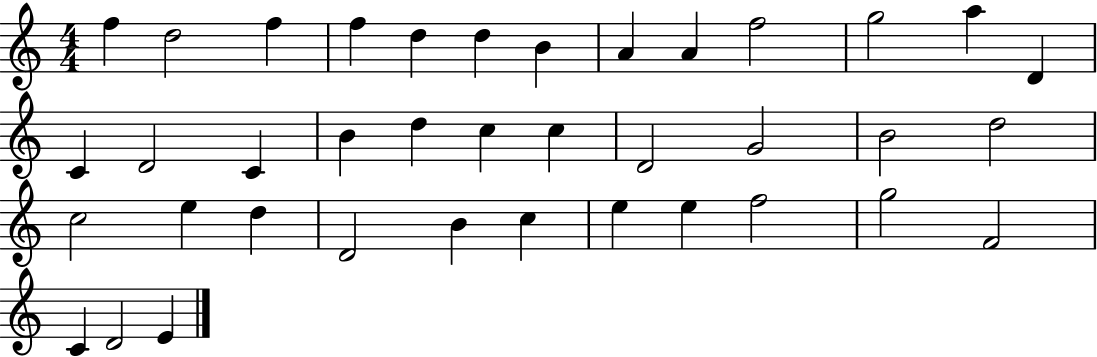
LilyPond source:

{
  \clef treble
  \numericTimeSignature
  \time 4/4
  \key c \major
  f''4 d''2 f''4 | f''4 d''4 d''4 b'4 | a'4 a'4 f''2 | g''2 a''4 d'4 | \break c'4 d'2 c'4 | b'4 d''4 c''4 c''4 | d'2 g'2 | b'2 d''2 | \break c''2 e''4 d''4 | d'2 b'4 c''4 | e''4 e''4 f''2 | g''2 f'2 | \break c'4 d'2 e'4 | \bar "|."
}